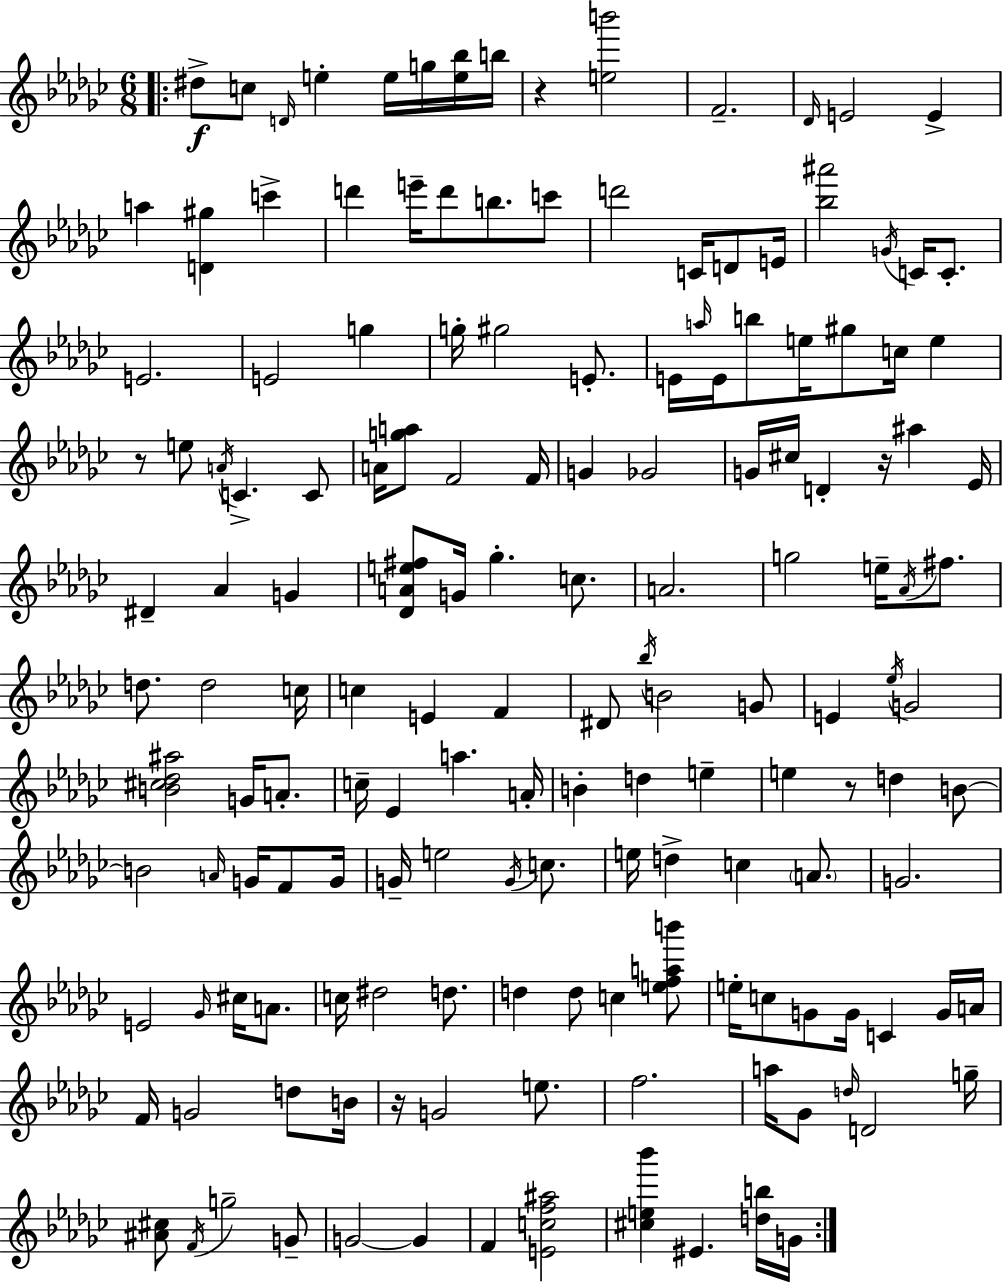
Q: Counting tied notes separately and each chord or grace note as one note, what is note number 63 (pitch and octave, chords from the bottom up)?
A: G4